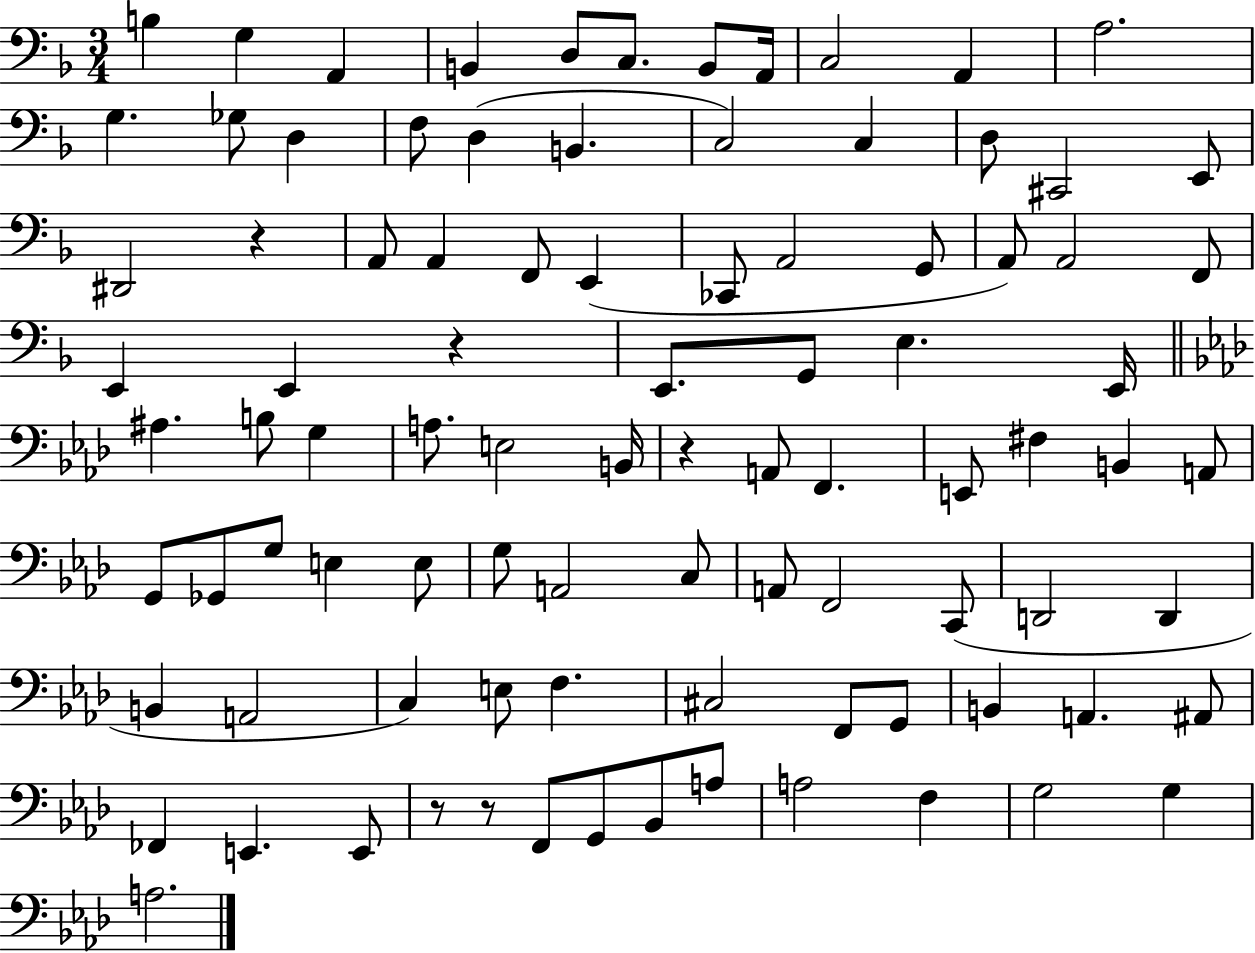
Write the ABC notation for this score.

X:1
T:
M:3/4
L:1/8
K:F clef=bass
=B,2 G,2 A,,2 | =B,,2 D, C,3/2 =B,, A,,/2 | C,4 A,,2 | A,6 |
G,3 _G, D,2 | F, (D,2 =B,,3 | C,4) C,2 | D, ^C,,4 E,, |
^D,,4 z2 | A,, A,,2 F,, (E,,2 | _C,, A,,4 G,, | A,,) A,,4 F,, |
E,,2 E,,2 z2 | E,,3/2 G,, E,3 E,,/2 ||
K:Ab clef=bass
^A,3 =B, G,2 | =A,3/2 =E,4 =B,,/2 | z2 =A,, F,,3 | =E,, ^F,2 =B,,2 =A,, |
G,, _G,, =G, =E,2 =E, | G, =A,,4 C, | =A,, F,,4 (C,, | =D,,4 =D,,2 |
=B,,2 =A,,4 | C,2) =E, F,3 | ^C,4 F,, G,, | =B,,2 =A,,3 ^A,, |
_F,,2 =E,,3 =E,, | z z F,, G,, B,, =A, | =A,4 F,2 | G,4 G,2 |
=A,6 |]